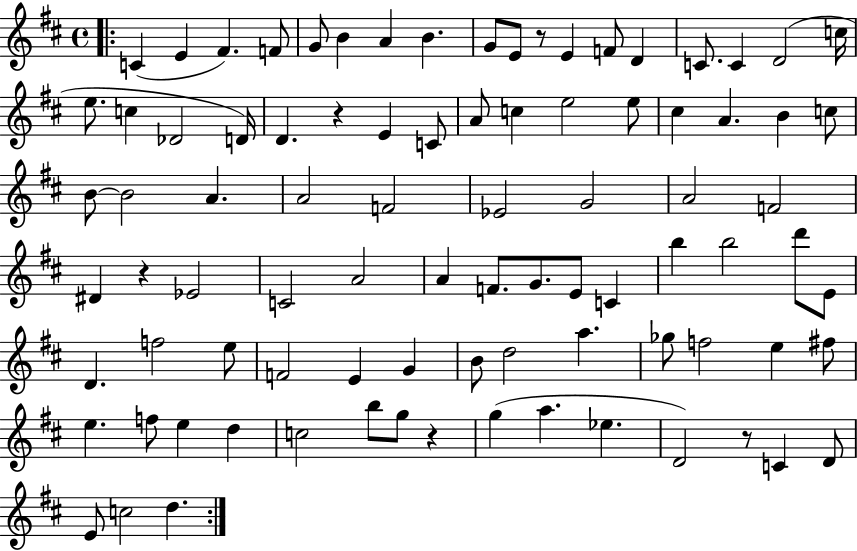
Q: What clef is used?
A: treble